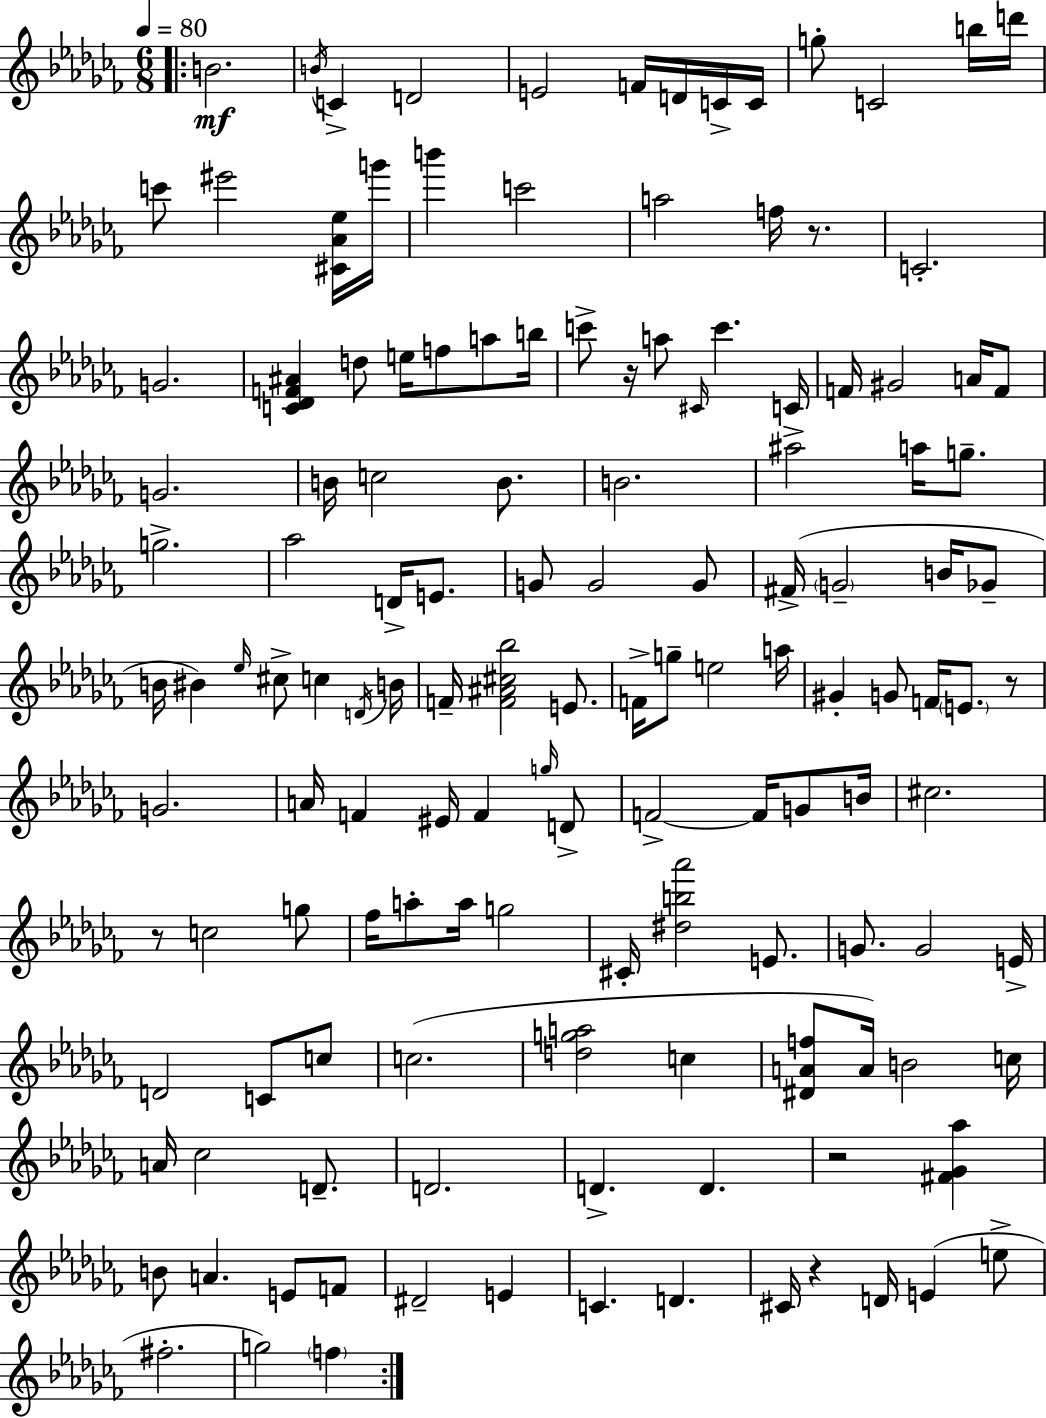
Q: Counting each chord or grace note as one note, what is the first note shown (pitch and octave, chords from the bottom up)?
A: B4